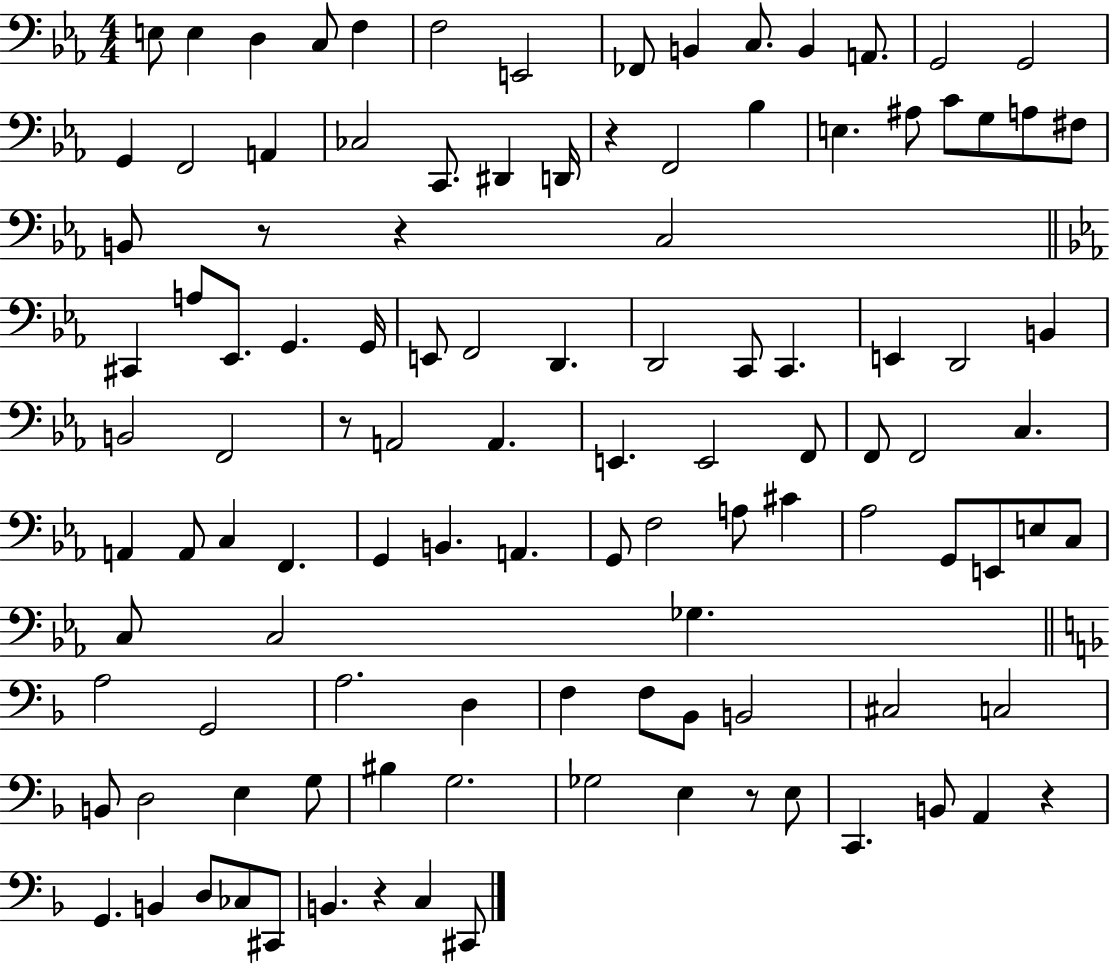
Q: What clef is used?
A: bass